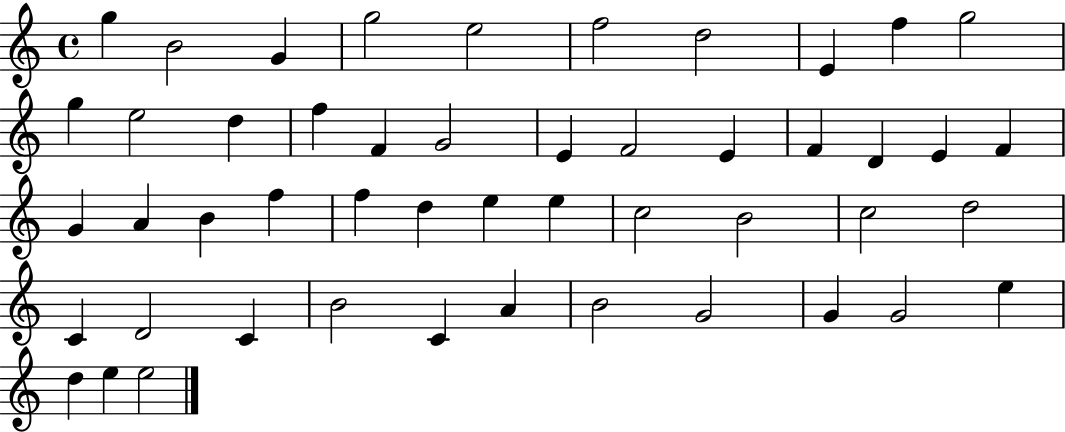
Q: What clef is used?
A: treble